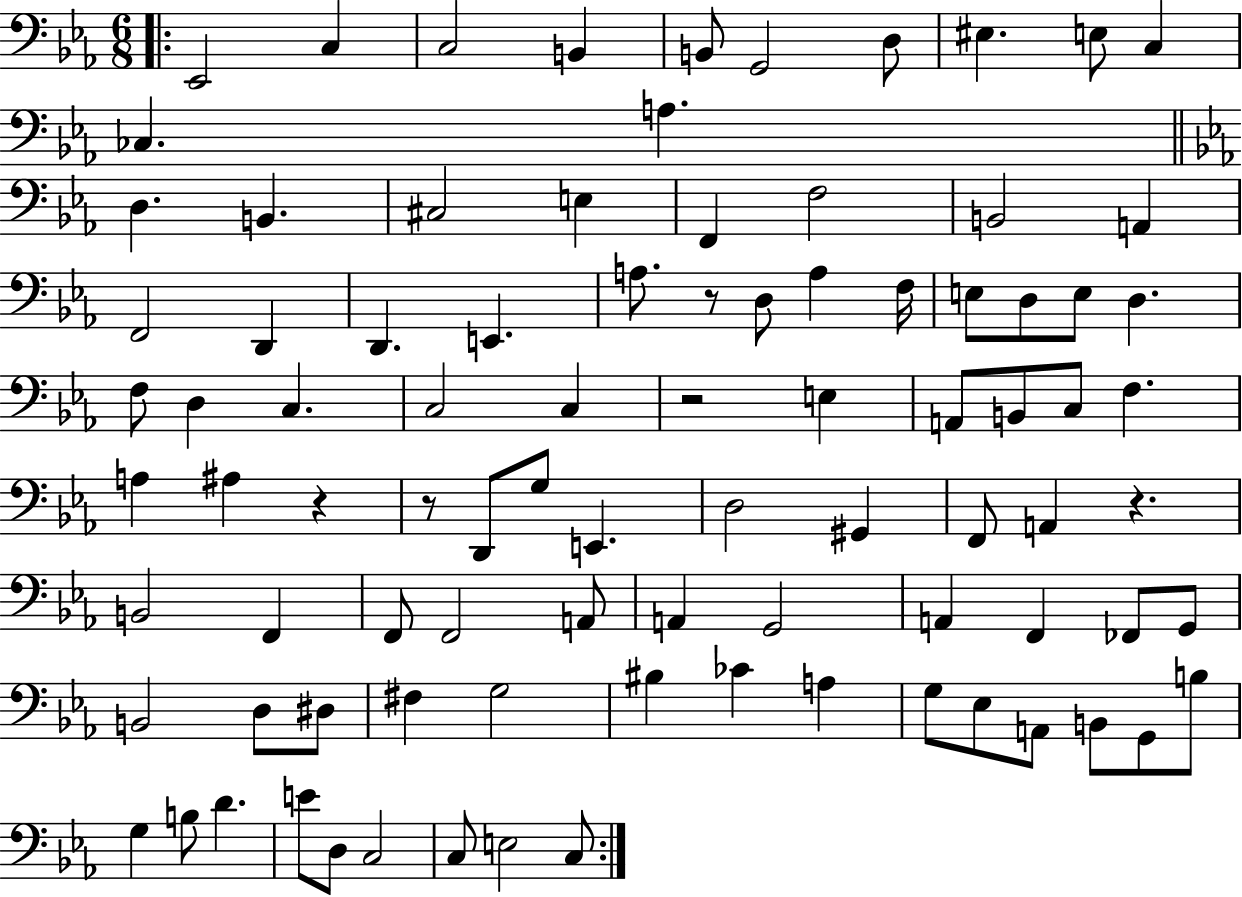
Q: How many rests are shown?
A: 5